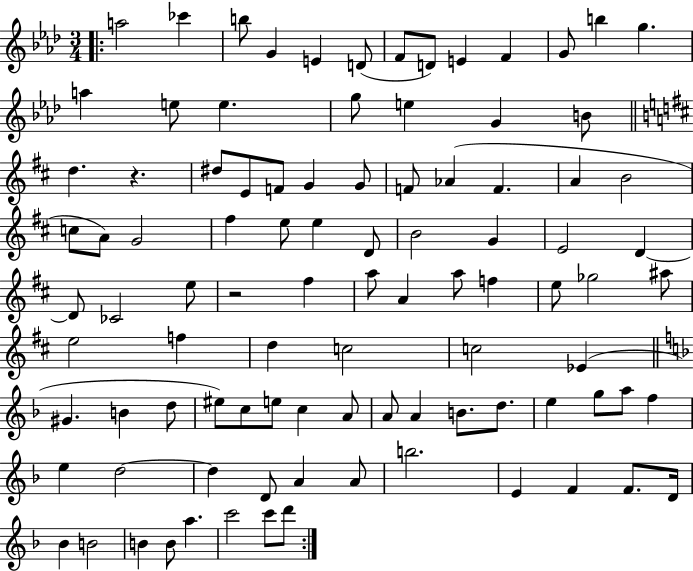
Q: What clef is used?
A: treble